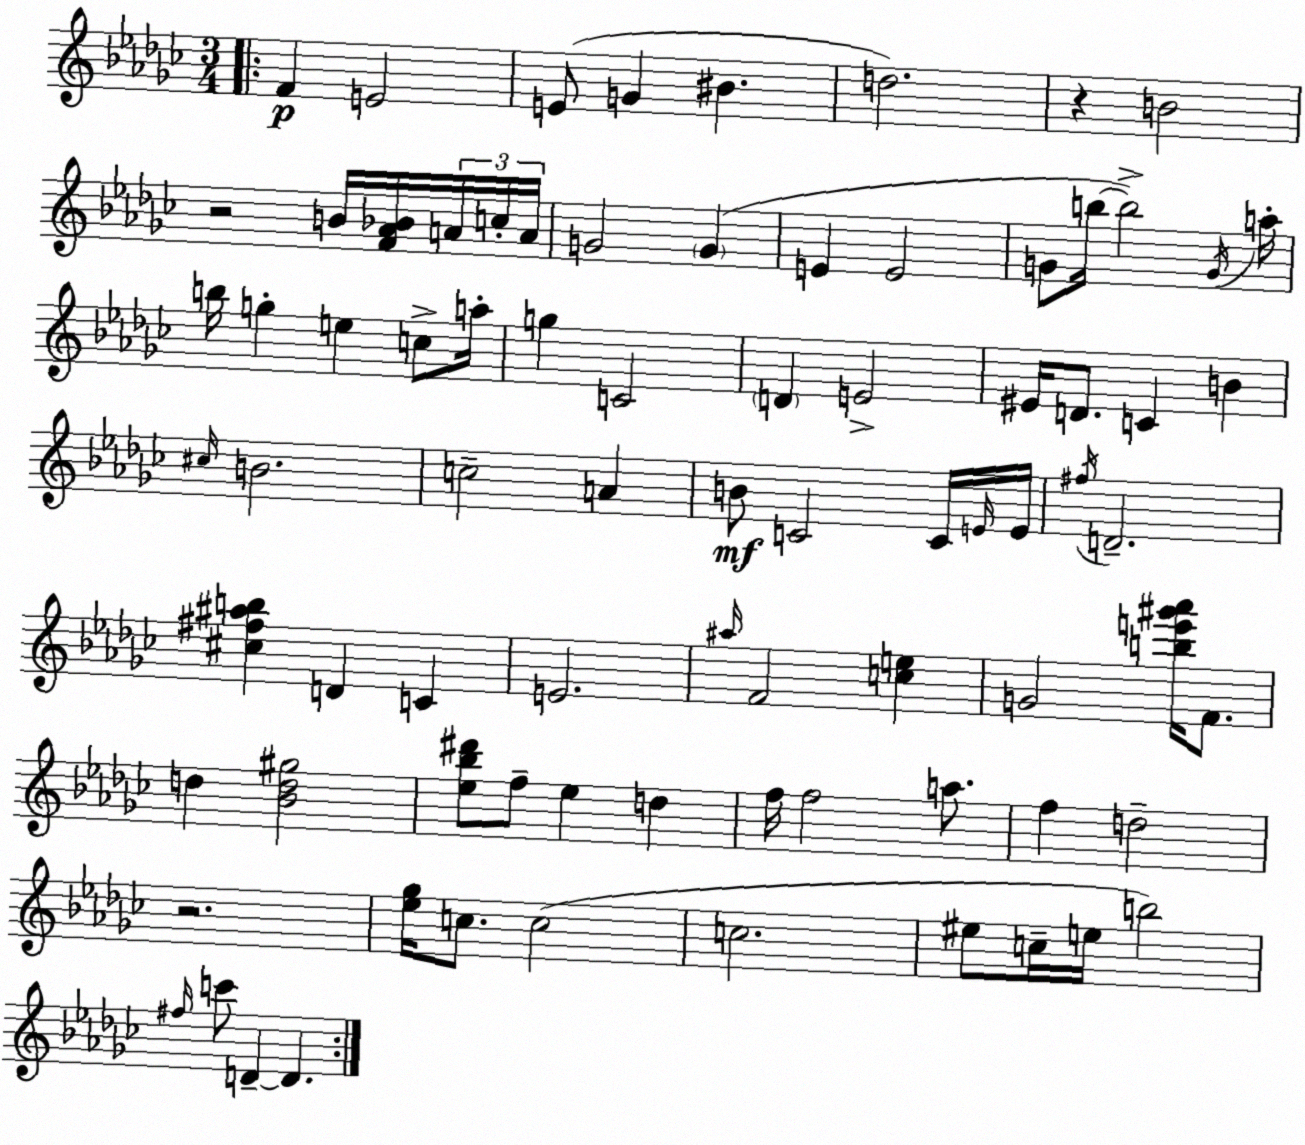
X:1
T:
M:3/4
L:1/8
K:Ebm
|: !p!F2 =E4 | (=E =G2 ^B3 | =d6) | z2 =B4 |
z4 =B/2 [FA_B]/2 (3=A/2 .=c/2 =A/2 | =G4 (=G2 | =E2 =E4 | =G =b/2- !accent!=b4) {/=G/2} .=a/2 |
=b/2 .=g2 =e2 !accent!=c .=a/2 | =g2 =C4 | =D2 !accent!=E4 | ^E/2 =D3/2 =C2 =B2 |
{^c/2} =B6 | !tenuto!=c4 =A2 | !mf!=B =C4 =C/2 {=E/2} =E/2 | {/^f/2} !tenuto!=D6 |
[^c^f^a=b]2 =D2 =C2 | =E6 | {^a/2} F4 [=c=e]2 | =G4 [=b=e'^g'a']/2 F3/2 |
=d2 [B=d^g]4 | [eb^d'] !tenuto!f e2 =d2 | f/2 f4 =a3/2 | f2 !tenuto!=d4 |
z6 | [eg]/2 =c3/2 (=c4 | =c6 | ^e !tenuto!=c/2 =e/2 =b4) |
{^f/2} =c' !tenuto!=D2- =D3 :|